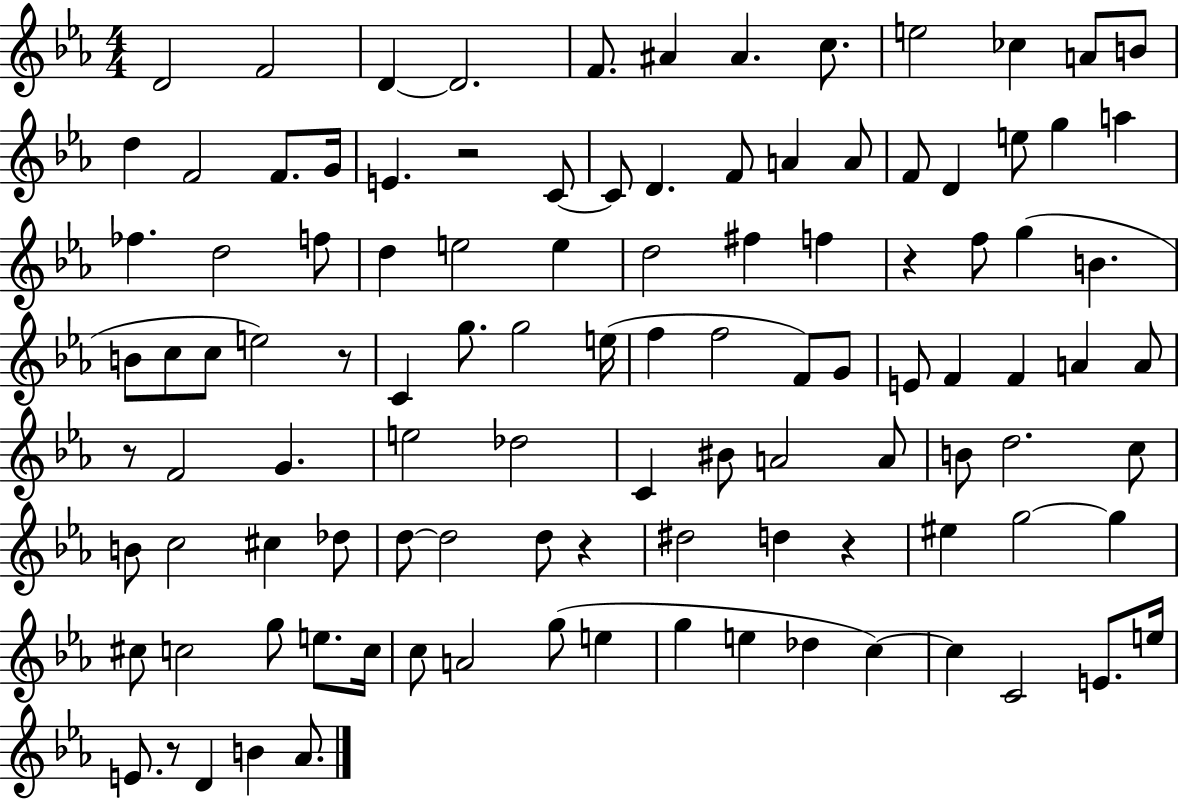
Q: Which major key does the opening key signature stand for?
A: Eb major